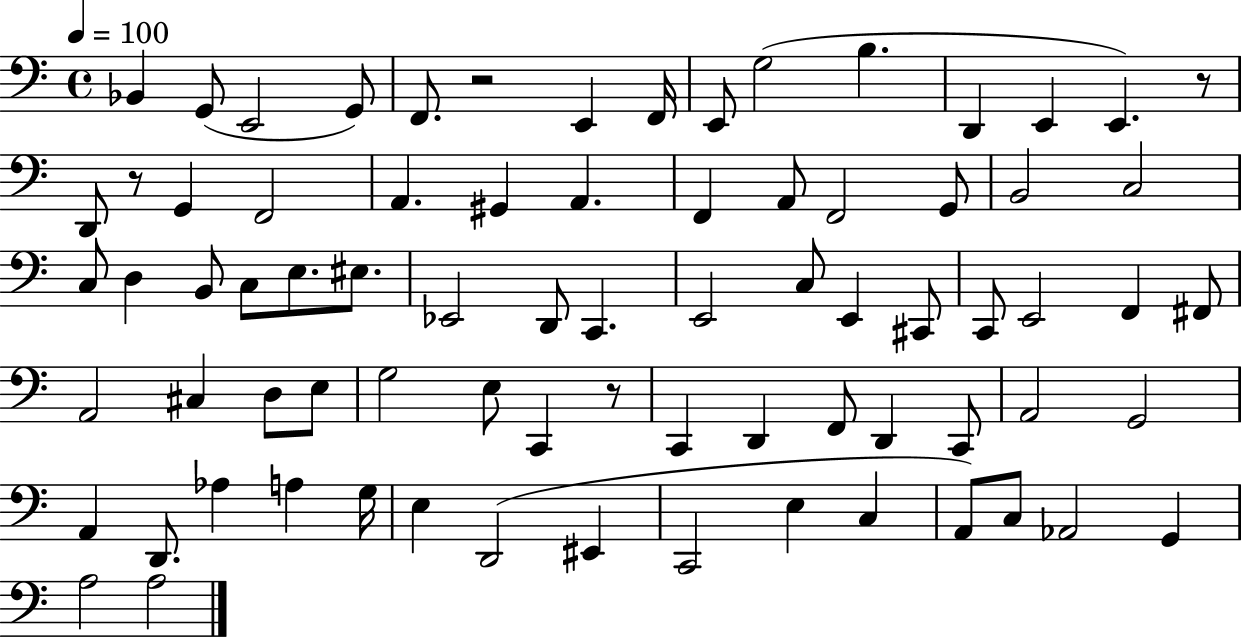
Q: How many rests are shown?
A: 4